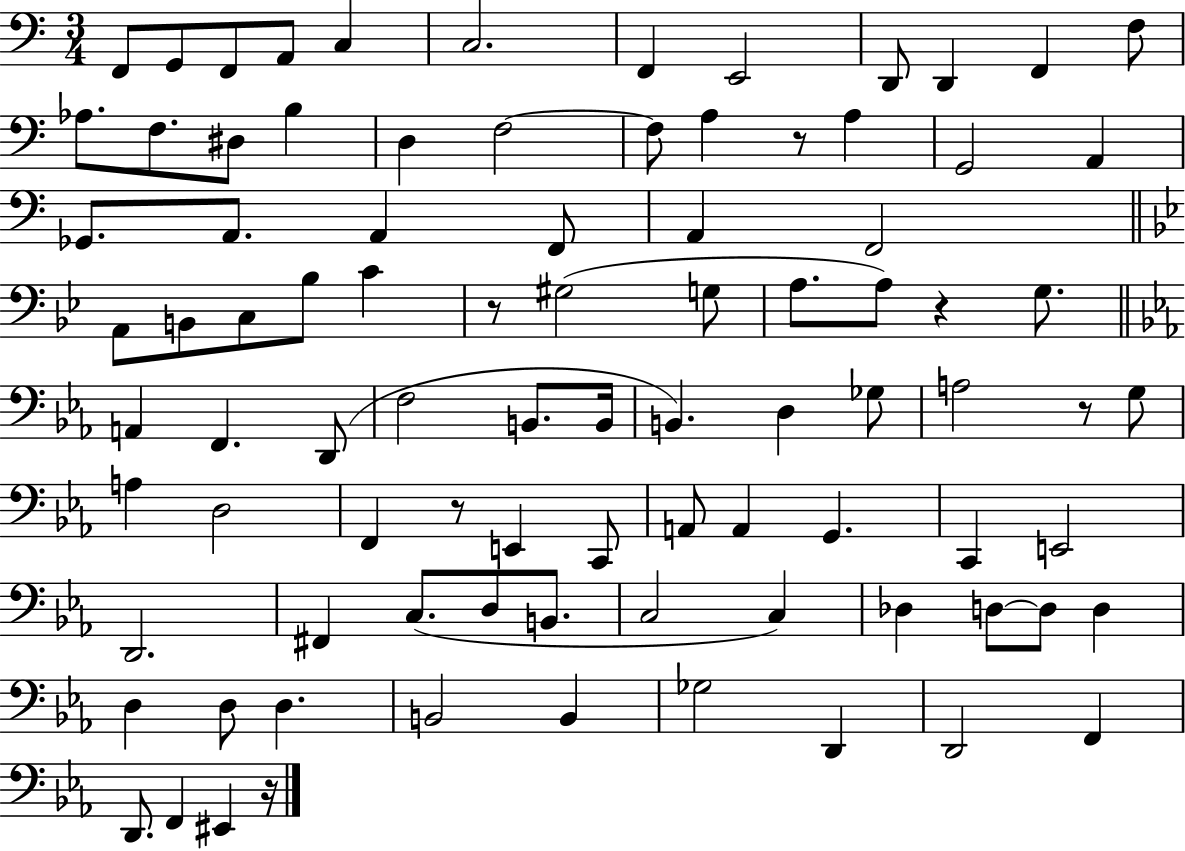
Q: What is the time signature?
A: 3/4